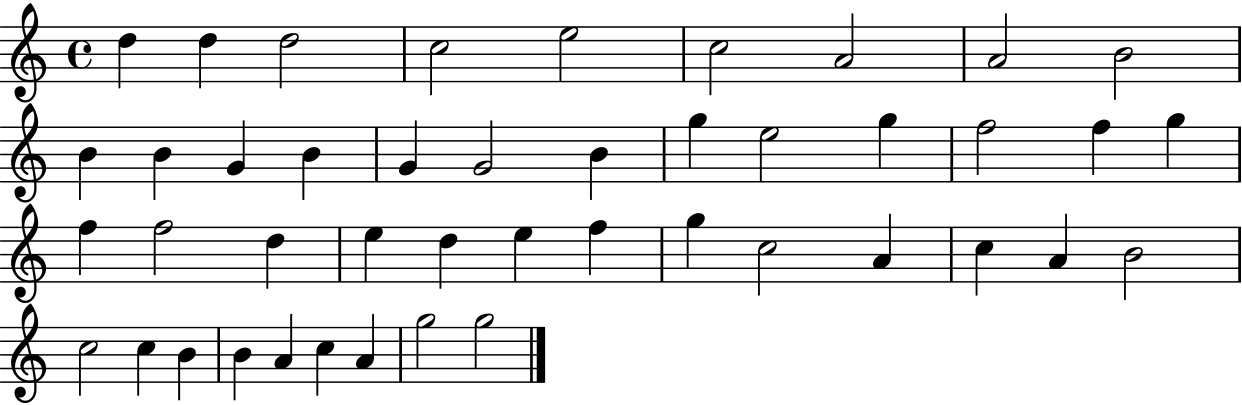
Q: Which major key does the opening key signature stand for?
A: C major